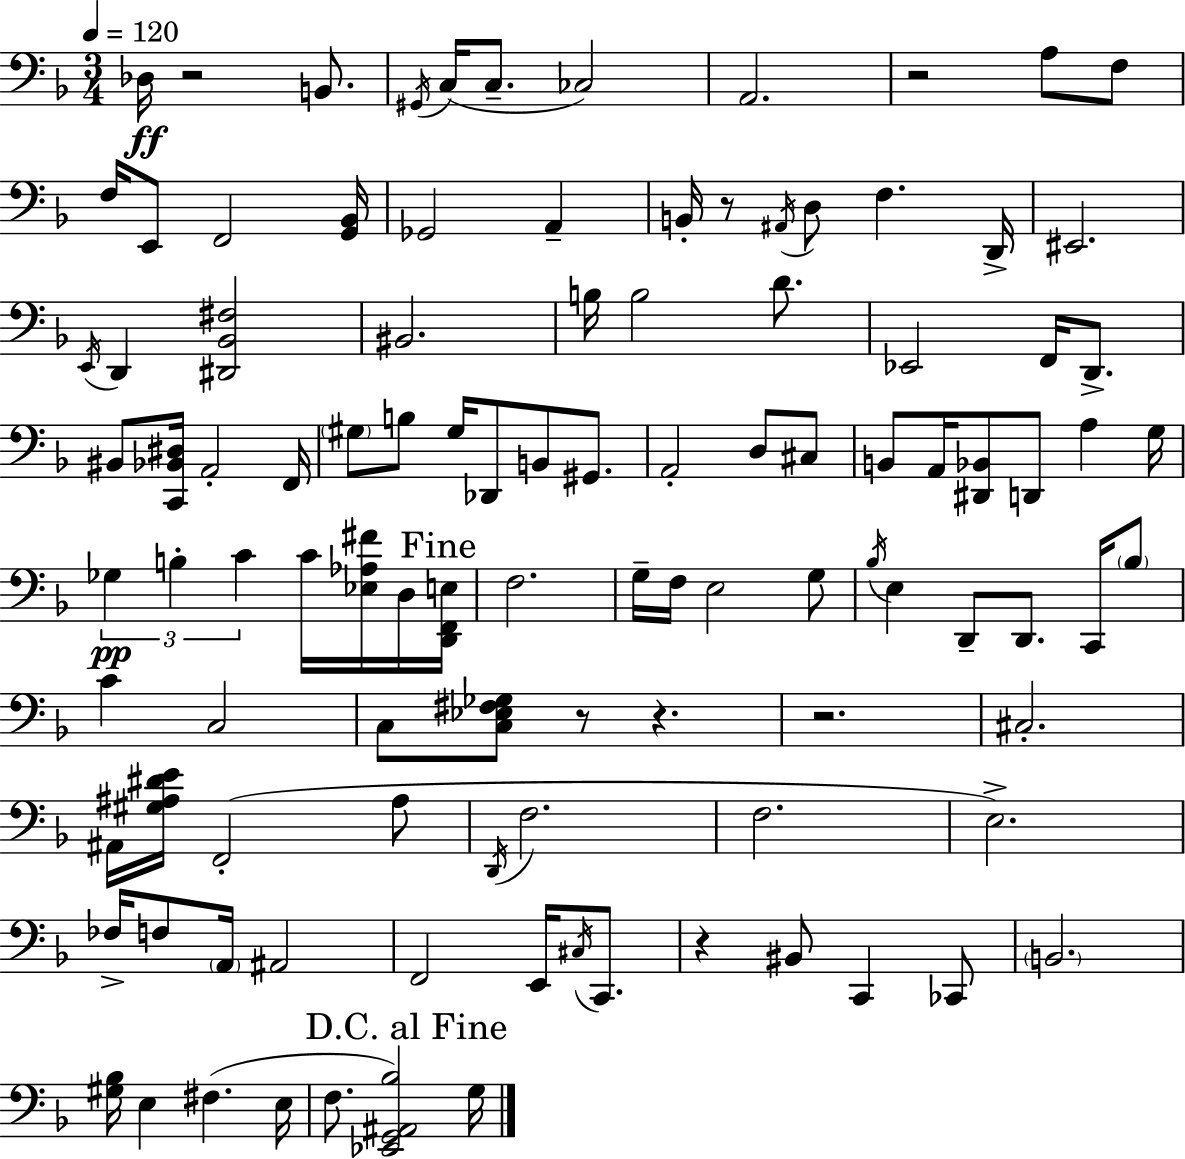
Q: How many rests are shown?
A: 7